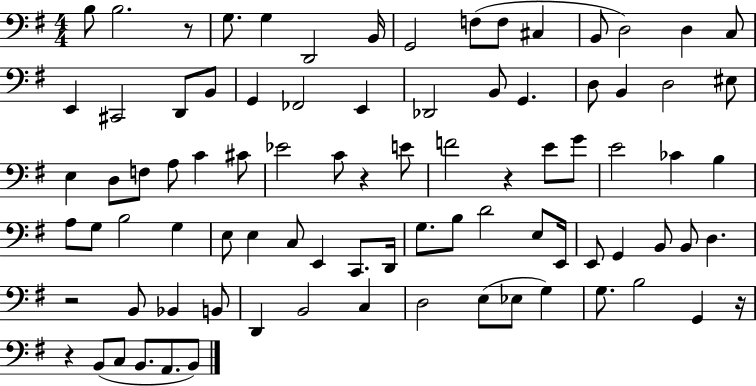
{
  \clef bass
  \numericTimeSignature
  \time 4/4
  \key g \major
  b8 b2. r8 | g8. g4 d,2 b,16 | g,2 f8( f8 cis4 | b,8 d2) d4 c8 | \break e,4 cis,2 d,8 b,8 | g,4 fes,2 e,4 | des,2 b,8 g,4. | d8 b,4 d2 eis8 | \break e4 d8 f8 a8 c'4 cis'8 | ees'2 c'8 r4 e'8 | f'2 r4 e'8 g'8 | e'2 ces'4 b4 | \break a8 g8 b2 g4 | e8 e4 c8 e,4 c,8. d,16 | g8. b8 d'2 e8 e,16 | e,8 g,4 b,8 b,8 d4. | \break r2 b,8 bes,4 b,8 | d,4 b,2 c4 | d2 e8( ees8 g4) | g8. b2 g,4 r16 | \break r4 b,8( c8 b,8. a,8. b,8) | \bar "|."
}